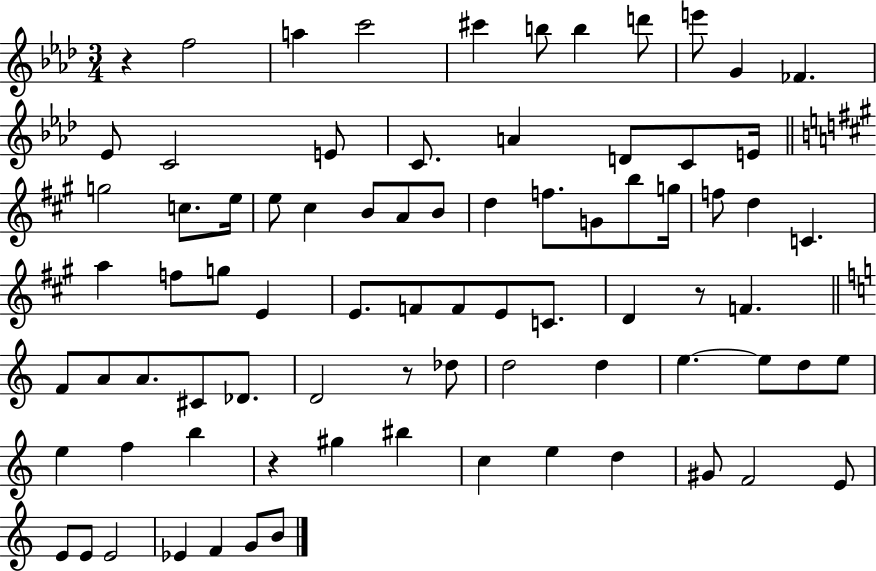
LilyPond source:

{
  \clef treble
  \numericTimeSignature
  \time 3/4
  \key aes \major
  r4 f''2 | a''4 c'''2 | cis'''4 b''8 b''4 d'''8 | e'''8 g'4 fes'4. | \break ees'8 c'2 e'8 | c'8. a'4 d'8 c'8 e'16 | \bar "||" \break \key a \major g''2 c''8. e''16 | e''8 cis''4 b'8 a'8 b'8 | d''4 f''8. g'8 b''8 g''16 | f''8 d''4 c'4. | \break a''4 f''8 g''8 e'4 | e'8. f'8 f'8 e'8 c'8. | d'4 r8 f'4. | \bar "||" \break \key c \major f'8 a'8 a'8. cis'8 des'8. | d'2 r8 des''8 | d''2 d''4 | e''4.~ e''8 d''8 e''8 | \break e''4 f''4 b''4 | r4 gis''4 bis''4 | c''4 e''4 d''4 | gis'8 f'2 e'8 | \break e'8 e'8 e'2 | ees'4 f'4 g'8 b'8 | \bar "|."
}